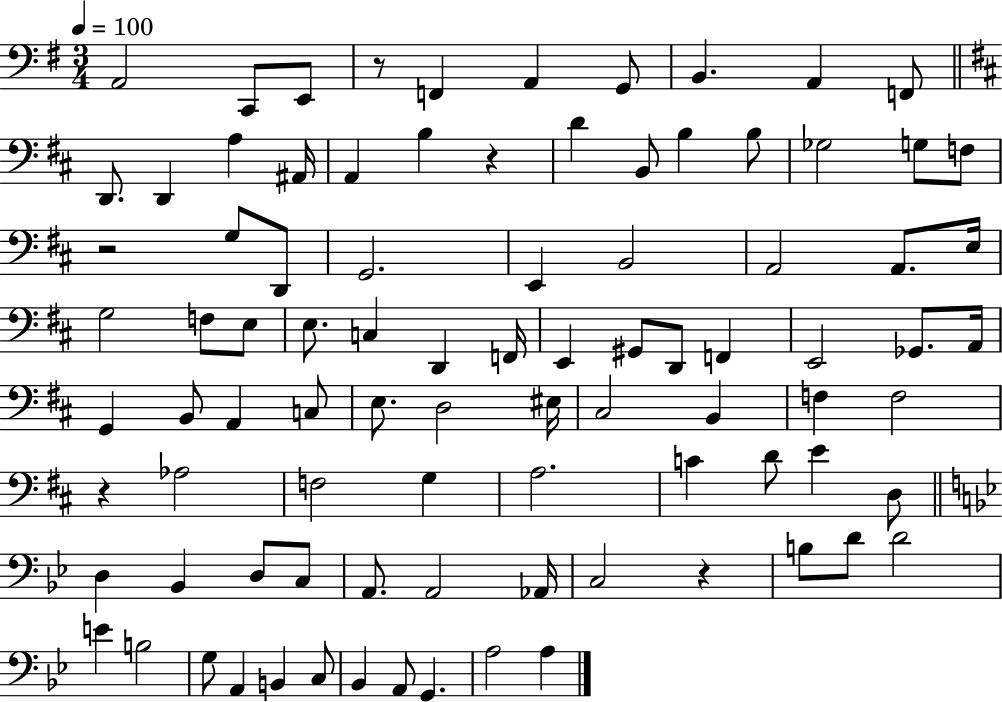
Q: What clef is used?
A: bass